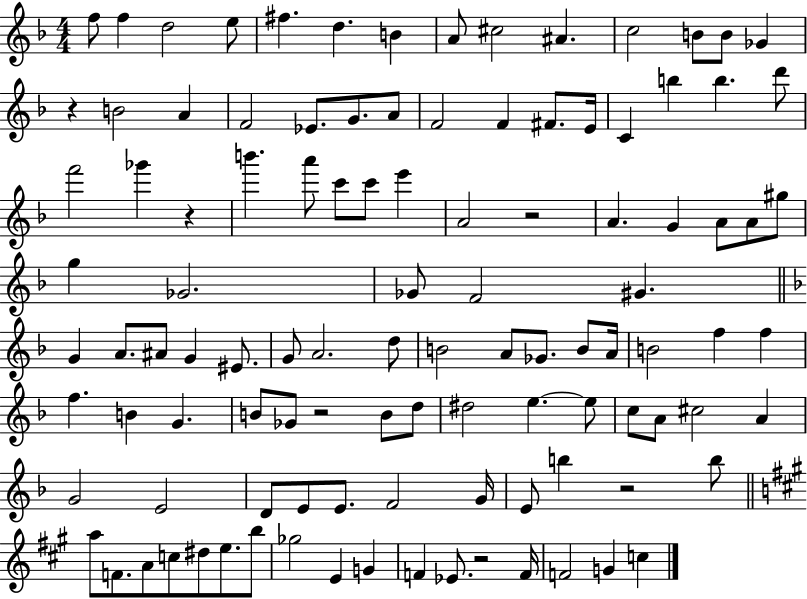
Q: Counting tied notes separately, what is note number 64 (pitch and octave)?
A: B4